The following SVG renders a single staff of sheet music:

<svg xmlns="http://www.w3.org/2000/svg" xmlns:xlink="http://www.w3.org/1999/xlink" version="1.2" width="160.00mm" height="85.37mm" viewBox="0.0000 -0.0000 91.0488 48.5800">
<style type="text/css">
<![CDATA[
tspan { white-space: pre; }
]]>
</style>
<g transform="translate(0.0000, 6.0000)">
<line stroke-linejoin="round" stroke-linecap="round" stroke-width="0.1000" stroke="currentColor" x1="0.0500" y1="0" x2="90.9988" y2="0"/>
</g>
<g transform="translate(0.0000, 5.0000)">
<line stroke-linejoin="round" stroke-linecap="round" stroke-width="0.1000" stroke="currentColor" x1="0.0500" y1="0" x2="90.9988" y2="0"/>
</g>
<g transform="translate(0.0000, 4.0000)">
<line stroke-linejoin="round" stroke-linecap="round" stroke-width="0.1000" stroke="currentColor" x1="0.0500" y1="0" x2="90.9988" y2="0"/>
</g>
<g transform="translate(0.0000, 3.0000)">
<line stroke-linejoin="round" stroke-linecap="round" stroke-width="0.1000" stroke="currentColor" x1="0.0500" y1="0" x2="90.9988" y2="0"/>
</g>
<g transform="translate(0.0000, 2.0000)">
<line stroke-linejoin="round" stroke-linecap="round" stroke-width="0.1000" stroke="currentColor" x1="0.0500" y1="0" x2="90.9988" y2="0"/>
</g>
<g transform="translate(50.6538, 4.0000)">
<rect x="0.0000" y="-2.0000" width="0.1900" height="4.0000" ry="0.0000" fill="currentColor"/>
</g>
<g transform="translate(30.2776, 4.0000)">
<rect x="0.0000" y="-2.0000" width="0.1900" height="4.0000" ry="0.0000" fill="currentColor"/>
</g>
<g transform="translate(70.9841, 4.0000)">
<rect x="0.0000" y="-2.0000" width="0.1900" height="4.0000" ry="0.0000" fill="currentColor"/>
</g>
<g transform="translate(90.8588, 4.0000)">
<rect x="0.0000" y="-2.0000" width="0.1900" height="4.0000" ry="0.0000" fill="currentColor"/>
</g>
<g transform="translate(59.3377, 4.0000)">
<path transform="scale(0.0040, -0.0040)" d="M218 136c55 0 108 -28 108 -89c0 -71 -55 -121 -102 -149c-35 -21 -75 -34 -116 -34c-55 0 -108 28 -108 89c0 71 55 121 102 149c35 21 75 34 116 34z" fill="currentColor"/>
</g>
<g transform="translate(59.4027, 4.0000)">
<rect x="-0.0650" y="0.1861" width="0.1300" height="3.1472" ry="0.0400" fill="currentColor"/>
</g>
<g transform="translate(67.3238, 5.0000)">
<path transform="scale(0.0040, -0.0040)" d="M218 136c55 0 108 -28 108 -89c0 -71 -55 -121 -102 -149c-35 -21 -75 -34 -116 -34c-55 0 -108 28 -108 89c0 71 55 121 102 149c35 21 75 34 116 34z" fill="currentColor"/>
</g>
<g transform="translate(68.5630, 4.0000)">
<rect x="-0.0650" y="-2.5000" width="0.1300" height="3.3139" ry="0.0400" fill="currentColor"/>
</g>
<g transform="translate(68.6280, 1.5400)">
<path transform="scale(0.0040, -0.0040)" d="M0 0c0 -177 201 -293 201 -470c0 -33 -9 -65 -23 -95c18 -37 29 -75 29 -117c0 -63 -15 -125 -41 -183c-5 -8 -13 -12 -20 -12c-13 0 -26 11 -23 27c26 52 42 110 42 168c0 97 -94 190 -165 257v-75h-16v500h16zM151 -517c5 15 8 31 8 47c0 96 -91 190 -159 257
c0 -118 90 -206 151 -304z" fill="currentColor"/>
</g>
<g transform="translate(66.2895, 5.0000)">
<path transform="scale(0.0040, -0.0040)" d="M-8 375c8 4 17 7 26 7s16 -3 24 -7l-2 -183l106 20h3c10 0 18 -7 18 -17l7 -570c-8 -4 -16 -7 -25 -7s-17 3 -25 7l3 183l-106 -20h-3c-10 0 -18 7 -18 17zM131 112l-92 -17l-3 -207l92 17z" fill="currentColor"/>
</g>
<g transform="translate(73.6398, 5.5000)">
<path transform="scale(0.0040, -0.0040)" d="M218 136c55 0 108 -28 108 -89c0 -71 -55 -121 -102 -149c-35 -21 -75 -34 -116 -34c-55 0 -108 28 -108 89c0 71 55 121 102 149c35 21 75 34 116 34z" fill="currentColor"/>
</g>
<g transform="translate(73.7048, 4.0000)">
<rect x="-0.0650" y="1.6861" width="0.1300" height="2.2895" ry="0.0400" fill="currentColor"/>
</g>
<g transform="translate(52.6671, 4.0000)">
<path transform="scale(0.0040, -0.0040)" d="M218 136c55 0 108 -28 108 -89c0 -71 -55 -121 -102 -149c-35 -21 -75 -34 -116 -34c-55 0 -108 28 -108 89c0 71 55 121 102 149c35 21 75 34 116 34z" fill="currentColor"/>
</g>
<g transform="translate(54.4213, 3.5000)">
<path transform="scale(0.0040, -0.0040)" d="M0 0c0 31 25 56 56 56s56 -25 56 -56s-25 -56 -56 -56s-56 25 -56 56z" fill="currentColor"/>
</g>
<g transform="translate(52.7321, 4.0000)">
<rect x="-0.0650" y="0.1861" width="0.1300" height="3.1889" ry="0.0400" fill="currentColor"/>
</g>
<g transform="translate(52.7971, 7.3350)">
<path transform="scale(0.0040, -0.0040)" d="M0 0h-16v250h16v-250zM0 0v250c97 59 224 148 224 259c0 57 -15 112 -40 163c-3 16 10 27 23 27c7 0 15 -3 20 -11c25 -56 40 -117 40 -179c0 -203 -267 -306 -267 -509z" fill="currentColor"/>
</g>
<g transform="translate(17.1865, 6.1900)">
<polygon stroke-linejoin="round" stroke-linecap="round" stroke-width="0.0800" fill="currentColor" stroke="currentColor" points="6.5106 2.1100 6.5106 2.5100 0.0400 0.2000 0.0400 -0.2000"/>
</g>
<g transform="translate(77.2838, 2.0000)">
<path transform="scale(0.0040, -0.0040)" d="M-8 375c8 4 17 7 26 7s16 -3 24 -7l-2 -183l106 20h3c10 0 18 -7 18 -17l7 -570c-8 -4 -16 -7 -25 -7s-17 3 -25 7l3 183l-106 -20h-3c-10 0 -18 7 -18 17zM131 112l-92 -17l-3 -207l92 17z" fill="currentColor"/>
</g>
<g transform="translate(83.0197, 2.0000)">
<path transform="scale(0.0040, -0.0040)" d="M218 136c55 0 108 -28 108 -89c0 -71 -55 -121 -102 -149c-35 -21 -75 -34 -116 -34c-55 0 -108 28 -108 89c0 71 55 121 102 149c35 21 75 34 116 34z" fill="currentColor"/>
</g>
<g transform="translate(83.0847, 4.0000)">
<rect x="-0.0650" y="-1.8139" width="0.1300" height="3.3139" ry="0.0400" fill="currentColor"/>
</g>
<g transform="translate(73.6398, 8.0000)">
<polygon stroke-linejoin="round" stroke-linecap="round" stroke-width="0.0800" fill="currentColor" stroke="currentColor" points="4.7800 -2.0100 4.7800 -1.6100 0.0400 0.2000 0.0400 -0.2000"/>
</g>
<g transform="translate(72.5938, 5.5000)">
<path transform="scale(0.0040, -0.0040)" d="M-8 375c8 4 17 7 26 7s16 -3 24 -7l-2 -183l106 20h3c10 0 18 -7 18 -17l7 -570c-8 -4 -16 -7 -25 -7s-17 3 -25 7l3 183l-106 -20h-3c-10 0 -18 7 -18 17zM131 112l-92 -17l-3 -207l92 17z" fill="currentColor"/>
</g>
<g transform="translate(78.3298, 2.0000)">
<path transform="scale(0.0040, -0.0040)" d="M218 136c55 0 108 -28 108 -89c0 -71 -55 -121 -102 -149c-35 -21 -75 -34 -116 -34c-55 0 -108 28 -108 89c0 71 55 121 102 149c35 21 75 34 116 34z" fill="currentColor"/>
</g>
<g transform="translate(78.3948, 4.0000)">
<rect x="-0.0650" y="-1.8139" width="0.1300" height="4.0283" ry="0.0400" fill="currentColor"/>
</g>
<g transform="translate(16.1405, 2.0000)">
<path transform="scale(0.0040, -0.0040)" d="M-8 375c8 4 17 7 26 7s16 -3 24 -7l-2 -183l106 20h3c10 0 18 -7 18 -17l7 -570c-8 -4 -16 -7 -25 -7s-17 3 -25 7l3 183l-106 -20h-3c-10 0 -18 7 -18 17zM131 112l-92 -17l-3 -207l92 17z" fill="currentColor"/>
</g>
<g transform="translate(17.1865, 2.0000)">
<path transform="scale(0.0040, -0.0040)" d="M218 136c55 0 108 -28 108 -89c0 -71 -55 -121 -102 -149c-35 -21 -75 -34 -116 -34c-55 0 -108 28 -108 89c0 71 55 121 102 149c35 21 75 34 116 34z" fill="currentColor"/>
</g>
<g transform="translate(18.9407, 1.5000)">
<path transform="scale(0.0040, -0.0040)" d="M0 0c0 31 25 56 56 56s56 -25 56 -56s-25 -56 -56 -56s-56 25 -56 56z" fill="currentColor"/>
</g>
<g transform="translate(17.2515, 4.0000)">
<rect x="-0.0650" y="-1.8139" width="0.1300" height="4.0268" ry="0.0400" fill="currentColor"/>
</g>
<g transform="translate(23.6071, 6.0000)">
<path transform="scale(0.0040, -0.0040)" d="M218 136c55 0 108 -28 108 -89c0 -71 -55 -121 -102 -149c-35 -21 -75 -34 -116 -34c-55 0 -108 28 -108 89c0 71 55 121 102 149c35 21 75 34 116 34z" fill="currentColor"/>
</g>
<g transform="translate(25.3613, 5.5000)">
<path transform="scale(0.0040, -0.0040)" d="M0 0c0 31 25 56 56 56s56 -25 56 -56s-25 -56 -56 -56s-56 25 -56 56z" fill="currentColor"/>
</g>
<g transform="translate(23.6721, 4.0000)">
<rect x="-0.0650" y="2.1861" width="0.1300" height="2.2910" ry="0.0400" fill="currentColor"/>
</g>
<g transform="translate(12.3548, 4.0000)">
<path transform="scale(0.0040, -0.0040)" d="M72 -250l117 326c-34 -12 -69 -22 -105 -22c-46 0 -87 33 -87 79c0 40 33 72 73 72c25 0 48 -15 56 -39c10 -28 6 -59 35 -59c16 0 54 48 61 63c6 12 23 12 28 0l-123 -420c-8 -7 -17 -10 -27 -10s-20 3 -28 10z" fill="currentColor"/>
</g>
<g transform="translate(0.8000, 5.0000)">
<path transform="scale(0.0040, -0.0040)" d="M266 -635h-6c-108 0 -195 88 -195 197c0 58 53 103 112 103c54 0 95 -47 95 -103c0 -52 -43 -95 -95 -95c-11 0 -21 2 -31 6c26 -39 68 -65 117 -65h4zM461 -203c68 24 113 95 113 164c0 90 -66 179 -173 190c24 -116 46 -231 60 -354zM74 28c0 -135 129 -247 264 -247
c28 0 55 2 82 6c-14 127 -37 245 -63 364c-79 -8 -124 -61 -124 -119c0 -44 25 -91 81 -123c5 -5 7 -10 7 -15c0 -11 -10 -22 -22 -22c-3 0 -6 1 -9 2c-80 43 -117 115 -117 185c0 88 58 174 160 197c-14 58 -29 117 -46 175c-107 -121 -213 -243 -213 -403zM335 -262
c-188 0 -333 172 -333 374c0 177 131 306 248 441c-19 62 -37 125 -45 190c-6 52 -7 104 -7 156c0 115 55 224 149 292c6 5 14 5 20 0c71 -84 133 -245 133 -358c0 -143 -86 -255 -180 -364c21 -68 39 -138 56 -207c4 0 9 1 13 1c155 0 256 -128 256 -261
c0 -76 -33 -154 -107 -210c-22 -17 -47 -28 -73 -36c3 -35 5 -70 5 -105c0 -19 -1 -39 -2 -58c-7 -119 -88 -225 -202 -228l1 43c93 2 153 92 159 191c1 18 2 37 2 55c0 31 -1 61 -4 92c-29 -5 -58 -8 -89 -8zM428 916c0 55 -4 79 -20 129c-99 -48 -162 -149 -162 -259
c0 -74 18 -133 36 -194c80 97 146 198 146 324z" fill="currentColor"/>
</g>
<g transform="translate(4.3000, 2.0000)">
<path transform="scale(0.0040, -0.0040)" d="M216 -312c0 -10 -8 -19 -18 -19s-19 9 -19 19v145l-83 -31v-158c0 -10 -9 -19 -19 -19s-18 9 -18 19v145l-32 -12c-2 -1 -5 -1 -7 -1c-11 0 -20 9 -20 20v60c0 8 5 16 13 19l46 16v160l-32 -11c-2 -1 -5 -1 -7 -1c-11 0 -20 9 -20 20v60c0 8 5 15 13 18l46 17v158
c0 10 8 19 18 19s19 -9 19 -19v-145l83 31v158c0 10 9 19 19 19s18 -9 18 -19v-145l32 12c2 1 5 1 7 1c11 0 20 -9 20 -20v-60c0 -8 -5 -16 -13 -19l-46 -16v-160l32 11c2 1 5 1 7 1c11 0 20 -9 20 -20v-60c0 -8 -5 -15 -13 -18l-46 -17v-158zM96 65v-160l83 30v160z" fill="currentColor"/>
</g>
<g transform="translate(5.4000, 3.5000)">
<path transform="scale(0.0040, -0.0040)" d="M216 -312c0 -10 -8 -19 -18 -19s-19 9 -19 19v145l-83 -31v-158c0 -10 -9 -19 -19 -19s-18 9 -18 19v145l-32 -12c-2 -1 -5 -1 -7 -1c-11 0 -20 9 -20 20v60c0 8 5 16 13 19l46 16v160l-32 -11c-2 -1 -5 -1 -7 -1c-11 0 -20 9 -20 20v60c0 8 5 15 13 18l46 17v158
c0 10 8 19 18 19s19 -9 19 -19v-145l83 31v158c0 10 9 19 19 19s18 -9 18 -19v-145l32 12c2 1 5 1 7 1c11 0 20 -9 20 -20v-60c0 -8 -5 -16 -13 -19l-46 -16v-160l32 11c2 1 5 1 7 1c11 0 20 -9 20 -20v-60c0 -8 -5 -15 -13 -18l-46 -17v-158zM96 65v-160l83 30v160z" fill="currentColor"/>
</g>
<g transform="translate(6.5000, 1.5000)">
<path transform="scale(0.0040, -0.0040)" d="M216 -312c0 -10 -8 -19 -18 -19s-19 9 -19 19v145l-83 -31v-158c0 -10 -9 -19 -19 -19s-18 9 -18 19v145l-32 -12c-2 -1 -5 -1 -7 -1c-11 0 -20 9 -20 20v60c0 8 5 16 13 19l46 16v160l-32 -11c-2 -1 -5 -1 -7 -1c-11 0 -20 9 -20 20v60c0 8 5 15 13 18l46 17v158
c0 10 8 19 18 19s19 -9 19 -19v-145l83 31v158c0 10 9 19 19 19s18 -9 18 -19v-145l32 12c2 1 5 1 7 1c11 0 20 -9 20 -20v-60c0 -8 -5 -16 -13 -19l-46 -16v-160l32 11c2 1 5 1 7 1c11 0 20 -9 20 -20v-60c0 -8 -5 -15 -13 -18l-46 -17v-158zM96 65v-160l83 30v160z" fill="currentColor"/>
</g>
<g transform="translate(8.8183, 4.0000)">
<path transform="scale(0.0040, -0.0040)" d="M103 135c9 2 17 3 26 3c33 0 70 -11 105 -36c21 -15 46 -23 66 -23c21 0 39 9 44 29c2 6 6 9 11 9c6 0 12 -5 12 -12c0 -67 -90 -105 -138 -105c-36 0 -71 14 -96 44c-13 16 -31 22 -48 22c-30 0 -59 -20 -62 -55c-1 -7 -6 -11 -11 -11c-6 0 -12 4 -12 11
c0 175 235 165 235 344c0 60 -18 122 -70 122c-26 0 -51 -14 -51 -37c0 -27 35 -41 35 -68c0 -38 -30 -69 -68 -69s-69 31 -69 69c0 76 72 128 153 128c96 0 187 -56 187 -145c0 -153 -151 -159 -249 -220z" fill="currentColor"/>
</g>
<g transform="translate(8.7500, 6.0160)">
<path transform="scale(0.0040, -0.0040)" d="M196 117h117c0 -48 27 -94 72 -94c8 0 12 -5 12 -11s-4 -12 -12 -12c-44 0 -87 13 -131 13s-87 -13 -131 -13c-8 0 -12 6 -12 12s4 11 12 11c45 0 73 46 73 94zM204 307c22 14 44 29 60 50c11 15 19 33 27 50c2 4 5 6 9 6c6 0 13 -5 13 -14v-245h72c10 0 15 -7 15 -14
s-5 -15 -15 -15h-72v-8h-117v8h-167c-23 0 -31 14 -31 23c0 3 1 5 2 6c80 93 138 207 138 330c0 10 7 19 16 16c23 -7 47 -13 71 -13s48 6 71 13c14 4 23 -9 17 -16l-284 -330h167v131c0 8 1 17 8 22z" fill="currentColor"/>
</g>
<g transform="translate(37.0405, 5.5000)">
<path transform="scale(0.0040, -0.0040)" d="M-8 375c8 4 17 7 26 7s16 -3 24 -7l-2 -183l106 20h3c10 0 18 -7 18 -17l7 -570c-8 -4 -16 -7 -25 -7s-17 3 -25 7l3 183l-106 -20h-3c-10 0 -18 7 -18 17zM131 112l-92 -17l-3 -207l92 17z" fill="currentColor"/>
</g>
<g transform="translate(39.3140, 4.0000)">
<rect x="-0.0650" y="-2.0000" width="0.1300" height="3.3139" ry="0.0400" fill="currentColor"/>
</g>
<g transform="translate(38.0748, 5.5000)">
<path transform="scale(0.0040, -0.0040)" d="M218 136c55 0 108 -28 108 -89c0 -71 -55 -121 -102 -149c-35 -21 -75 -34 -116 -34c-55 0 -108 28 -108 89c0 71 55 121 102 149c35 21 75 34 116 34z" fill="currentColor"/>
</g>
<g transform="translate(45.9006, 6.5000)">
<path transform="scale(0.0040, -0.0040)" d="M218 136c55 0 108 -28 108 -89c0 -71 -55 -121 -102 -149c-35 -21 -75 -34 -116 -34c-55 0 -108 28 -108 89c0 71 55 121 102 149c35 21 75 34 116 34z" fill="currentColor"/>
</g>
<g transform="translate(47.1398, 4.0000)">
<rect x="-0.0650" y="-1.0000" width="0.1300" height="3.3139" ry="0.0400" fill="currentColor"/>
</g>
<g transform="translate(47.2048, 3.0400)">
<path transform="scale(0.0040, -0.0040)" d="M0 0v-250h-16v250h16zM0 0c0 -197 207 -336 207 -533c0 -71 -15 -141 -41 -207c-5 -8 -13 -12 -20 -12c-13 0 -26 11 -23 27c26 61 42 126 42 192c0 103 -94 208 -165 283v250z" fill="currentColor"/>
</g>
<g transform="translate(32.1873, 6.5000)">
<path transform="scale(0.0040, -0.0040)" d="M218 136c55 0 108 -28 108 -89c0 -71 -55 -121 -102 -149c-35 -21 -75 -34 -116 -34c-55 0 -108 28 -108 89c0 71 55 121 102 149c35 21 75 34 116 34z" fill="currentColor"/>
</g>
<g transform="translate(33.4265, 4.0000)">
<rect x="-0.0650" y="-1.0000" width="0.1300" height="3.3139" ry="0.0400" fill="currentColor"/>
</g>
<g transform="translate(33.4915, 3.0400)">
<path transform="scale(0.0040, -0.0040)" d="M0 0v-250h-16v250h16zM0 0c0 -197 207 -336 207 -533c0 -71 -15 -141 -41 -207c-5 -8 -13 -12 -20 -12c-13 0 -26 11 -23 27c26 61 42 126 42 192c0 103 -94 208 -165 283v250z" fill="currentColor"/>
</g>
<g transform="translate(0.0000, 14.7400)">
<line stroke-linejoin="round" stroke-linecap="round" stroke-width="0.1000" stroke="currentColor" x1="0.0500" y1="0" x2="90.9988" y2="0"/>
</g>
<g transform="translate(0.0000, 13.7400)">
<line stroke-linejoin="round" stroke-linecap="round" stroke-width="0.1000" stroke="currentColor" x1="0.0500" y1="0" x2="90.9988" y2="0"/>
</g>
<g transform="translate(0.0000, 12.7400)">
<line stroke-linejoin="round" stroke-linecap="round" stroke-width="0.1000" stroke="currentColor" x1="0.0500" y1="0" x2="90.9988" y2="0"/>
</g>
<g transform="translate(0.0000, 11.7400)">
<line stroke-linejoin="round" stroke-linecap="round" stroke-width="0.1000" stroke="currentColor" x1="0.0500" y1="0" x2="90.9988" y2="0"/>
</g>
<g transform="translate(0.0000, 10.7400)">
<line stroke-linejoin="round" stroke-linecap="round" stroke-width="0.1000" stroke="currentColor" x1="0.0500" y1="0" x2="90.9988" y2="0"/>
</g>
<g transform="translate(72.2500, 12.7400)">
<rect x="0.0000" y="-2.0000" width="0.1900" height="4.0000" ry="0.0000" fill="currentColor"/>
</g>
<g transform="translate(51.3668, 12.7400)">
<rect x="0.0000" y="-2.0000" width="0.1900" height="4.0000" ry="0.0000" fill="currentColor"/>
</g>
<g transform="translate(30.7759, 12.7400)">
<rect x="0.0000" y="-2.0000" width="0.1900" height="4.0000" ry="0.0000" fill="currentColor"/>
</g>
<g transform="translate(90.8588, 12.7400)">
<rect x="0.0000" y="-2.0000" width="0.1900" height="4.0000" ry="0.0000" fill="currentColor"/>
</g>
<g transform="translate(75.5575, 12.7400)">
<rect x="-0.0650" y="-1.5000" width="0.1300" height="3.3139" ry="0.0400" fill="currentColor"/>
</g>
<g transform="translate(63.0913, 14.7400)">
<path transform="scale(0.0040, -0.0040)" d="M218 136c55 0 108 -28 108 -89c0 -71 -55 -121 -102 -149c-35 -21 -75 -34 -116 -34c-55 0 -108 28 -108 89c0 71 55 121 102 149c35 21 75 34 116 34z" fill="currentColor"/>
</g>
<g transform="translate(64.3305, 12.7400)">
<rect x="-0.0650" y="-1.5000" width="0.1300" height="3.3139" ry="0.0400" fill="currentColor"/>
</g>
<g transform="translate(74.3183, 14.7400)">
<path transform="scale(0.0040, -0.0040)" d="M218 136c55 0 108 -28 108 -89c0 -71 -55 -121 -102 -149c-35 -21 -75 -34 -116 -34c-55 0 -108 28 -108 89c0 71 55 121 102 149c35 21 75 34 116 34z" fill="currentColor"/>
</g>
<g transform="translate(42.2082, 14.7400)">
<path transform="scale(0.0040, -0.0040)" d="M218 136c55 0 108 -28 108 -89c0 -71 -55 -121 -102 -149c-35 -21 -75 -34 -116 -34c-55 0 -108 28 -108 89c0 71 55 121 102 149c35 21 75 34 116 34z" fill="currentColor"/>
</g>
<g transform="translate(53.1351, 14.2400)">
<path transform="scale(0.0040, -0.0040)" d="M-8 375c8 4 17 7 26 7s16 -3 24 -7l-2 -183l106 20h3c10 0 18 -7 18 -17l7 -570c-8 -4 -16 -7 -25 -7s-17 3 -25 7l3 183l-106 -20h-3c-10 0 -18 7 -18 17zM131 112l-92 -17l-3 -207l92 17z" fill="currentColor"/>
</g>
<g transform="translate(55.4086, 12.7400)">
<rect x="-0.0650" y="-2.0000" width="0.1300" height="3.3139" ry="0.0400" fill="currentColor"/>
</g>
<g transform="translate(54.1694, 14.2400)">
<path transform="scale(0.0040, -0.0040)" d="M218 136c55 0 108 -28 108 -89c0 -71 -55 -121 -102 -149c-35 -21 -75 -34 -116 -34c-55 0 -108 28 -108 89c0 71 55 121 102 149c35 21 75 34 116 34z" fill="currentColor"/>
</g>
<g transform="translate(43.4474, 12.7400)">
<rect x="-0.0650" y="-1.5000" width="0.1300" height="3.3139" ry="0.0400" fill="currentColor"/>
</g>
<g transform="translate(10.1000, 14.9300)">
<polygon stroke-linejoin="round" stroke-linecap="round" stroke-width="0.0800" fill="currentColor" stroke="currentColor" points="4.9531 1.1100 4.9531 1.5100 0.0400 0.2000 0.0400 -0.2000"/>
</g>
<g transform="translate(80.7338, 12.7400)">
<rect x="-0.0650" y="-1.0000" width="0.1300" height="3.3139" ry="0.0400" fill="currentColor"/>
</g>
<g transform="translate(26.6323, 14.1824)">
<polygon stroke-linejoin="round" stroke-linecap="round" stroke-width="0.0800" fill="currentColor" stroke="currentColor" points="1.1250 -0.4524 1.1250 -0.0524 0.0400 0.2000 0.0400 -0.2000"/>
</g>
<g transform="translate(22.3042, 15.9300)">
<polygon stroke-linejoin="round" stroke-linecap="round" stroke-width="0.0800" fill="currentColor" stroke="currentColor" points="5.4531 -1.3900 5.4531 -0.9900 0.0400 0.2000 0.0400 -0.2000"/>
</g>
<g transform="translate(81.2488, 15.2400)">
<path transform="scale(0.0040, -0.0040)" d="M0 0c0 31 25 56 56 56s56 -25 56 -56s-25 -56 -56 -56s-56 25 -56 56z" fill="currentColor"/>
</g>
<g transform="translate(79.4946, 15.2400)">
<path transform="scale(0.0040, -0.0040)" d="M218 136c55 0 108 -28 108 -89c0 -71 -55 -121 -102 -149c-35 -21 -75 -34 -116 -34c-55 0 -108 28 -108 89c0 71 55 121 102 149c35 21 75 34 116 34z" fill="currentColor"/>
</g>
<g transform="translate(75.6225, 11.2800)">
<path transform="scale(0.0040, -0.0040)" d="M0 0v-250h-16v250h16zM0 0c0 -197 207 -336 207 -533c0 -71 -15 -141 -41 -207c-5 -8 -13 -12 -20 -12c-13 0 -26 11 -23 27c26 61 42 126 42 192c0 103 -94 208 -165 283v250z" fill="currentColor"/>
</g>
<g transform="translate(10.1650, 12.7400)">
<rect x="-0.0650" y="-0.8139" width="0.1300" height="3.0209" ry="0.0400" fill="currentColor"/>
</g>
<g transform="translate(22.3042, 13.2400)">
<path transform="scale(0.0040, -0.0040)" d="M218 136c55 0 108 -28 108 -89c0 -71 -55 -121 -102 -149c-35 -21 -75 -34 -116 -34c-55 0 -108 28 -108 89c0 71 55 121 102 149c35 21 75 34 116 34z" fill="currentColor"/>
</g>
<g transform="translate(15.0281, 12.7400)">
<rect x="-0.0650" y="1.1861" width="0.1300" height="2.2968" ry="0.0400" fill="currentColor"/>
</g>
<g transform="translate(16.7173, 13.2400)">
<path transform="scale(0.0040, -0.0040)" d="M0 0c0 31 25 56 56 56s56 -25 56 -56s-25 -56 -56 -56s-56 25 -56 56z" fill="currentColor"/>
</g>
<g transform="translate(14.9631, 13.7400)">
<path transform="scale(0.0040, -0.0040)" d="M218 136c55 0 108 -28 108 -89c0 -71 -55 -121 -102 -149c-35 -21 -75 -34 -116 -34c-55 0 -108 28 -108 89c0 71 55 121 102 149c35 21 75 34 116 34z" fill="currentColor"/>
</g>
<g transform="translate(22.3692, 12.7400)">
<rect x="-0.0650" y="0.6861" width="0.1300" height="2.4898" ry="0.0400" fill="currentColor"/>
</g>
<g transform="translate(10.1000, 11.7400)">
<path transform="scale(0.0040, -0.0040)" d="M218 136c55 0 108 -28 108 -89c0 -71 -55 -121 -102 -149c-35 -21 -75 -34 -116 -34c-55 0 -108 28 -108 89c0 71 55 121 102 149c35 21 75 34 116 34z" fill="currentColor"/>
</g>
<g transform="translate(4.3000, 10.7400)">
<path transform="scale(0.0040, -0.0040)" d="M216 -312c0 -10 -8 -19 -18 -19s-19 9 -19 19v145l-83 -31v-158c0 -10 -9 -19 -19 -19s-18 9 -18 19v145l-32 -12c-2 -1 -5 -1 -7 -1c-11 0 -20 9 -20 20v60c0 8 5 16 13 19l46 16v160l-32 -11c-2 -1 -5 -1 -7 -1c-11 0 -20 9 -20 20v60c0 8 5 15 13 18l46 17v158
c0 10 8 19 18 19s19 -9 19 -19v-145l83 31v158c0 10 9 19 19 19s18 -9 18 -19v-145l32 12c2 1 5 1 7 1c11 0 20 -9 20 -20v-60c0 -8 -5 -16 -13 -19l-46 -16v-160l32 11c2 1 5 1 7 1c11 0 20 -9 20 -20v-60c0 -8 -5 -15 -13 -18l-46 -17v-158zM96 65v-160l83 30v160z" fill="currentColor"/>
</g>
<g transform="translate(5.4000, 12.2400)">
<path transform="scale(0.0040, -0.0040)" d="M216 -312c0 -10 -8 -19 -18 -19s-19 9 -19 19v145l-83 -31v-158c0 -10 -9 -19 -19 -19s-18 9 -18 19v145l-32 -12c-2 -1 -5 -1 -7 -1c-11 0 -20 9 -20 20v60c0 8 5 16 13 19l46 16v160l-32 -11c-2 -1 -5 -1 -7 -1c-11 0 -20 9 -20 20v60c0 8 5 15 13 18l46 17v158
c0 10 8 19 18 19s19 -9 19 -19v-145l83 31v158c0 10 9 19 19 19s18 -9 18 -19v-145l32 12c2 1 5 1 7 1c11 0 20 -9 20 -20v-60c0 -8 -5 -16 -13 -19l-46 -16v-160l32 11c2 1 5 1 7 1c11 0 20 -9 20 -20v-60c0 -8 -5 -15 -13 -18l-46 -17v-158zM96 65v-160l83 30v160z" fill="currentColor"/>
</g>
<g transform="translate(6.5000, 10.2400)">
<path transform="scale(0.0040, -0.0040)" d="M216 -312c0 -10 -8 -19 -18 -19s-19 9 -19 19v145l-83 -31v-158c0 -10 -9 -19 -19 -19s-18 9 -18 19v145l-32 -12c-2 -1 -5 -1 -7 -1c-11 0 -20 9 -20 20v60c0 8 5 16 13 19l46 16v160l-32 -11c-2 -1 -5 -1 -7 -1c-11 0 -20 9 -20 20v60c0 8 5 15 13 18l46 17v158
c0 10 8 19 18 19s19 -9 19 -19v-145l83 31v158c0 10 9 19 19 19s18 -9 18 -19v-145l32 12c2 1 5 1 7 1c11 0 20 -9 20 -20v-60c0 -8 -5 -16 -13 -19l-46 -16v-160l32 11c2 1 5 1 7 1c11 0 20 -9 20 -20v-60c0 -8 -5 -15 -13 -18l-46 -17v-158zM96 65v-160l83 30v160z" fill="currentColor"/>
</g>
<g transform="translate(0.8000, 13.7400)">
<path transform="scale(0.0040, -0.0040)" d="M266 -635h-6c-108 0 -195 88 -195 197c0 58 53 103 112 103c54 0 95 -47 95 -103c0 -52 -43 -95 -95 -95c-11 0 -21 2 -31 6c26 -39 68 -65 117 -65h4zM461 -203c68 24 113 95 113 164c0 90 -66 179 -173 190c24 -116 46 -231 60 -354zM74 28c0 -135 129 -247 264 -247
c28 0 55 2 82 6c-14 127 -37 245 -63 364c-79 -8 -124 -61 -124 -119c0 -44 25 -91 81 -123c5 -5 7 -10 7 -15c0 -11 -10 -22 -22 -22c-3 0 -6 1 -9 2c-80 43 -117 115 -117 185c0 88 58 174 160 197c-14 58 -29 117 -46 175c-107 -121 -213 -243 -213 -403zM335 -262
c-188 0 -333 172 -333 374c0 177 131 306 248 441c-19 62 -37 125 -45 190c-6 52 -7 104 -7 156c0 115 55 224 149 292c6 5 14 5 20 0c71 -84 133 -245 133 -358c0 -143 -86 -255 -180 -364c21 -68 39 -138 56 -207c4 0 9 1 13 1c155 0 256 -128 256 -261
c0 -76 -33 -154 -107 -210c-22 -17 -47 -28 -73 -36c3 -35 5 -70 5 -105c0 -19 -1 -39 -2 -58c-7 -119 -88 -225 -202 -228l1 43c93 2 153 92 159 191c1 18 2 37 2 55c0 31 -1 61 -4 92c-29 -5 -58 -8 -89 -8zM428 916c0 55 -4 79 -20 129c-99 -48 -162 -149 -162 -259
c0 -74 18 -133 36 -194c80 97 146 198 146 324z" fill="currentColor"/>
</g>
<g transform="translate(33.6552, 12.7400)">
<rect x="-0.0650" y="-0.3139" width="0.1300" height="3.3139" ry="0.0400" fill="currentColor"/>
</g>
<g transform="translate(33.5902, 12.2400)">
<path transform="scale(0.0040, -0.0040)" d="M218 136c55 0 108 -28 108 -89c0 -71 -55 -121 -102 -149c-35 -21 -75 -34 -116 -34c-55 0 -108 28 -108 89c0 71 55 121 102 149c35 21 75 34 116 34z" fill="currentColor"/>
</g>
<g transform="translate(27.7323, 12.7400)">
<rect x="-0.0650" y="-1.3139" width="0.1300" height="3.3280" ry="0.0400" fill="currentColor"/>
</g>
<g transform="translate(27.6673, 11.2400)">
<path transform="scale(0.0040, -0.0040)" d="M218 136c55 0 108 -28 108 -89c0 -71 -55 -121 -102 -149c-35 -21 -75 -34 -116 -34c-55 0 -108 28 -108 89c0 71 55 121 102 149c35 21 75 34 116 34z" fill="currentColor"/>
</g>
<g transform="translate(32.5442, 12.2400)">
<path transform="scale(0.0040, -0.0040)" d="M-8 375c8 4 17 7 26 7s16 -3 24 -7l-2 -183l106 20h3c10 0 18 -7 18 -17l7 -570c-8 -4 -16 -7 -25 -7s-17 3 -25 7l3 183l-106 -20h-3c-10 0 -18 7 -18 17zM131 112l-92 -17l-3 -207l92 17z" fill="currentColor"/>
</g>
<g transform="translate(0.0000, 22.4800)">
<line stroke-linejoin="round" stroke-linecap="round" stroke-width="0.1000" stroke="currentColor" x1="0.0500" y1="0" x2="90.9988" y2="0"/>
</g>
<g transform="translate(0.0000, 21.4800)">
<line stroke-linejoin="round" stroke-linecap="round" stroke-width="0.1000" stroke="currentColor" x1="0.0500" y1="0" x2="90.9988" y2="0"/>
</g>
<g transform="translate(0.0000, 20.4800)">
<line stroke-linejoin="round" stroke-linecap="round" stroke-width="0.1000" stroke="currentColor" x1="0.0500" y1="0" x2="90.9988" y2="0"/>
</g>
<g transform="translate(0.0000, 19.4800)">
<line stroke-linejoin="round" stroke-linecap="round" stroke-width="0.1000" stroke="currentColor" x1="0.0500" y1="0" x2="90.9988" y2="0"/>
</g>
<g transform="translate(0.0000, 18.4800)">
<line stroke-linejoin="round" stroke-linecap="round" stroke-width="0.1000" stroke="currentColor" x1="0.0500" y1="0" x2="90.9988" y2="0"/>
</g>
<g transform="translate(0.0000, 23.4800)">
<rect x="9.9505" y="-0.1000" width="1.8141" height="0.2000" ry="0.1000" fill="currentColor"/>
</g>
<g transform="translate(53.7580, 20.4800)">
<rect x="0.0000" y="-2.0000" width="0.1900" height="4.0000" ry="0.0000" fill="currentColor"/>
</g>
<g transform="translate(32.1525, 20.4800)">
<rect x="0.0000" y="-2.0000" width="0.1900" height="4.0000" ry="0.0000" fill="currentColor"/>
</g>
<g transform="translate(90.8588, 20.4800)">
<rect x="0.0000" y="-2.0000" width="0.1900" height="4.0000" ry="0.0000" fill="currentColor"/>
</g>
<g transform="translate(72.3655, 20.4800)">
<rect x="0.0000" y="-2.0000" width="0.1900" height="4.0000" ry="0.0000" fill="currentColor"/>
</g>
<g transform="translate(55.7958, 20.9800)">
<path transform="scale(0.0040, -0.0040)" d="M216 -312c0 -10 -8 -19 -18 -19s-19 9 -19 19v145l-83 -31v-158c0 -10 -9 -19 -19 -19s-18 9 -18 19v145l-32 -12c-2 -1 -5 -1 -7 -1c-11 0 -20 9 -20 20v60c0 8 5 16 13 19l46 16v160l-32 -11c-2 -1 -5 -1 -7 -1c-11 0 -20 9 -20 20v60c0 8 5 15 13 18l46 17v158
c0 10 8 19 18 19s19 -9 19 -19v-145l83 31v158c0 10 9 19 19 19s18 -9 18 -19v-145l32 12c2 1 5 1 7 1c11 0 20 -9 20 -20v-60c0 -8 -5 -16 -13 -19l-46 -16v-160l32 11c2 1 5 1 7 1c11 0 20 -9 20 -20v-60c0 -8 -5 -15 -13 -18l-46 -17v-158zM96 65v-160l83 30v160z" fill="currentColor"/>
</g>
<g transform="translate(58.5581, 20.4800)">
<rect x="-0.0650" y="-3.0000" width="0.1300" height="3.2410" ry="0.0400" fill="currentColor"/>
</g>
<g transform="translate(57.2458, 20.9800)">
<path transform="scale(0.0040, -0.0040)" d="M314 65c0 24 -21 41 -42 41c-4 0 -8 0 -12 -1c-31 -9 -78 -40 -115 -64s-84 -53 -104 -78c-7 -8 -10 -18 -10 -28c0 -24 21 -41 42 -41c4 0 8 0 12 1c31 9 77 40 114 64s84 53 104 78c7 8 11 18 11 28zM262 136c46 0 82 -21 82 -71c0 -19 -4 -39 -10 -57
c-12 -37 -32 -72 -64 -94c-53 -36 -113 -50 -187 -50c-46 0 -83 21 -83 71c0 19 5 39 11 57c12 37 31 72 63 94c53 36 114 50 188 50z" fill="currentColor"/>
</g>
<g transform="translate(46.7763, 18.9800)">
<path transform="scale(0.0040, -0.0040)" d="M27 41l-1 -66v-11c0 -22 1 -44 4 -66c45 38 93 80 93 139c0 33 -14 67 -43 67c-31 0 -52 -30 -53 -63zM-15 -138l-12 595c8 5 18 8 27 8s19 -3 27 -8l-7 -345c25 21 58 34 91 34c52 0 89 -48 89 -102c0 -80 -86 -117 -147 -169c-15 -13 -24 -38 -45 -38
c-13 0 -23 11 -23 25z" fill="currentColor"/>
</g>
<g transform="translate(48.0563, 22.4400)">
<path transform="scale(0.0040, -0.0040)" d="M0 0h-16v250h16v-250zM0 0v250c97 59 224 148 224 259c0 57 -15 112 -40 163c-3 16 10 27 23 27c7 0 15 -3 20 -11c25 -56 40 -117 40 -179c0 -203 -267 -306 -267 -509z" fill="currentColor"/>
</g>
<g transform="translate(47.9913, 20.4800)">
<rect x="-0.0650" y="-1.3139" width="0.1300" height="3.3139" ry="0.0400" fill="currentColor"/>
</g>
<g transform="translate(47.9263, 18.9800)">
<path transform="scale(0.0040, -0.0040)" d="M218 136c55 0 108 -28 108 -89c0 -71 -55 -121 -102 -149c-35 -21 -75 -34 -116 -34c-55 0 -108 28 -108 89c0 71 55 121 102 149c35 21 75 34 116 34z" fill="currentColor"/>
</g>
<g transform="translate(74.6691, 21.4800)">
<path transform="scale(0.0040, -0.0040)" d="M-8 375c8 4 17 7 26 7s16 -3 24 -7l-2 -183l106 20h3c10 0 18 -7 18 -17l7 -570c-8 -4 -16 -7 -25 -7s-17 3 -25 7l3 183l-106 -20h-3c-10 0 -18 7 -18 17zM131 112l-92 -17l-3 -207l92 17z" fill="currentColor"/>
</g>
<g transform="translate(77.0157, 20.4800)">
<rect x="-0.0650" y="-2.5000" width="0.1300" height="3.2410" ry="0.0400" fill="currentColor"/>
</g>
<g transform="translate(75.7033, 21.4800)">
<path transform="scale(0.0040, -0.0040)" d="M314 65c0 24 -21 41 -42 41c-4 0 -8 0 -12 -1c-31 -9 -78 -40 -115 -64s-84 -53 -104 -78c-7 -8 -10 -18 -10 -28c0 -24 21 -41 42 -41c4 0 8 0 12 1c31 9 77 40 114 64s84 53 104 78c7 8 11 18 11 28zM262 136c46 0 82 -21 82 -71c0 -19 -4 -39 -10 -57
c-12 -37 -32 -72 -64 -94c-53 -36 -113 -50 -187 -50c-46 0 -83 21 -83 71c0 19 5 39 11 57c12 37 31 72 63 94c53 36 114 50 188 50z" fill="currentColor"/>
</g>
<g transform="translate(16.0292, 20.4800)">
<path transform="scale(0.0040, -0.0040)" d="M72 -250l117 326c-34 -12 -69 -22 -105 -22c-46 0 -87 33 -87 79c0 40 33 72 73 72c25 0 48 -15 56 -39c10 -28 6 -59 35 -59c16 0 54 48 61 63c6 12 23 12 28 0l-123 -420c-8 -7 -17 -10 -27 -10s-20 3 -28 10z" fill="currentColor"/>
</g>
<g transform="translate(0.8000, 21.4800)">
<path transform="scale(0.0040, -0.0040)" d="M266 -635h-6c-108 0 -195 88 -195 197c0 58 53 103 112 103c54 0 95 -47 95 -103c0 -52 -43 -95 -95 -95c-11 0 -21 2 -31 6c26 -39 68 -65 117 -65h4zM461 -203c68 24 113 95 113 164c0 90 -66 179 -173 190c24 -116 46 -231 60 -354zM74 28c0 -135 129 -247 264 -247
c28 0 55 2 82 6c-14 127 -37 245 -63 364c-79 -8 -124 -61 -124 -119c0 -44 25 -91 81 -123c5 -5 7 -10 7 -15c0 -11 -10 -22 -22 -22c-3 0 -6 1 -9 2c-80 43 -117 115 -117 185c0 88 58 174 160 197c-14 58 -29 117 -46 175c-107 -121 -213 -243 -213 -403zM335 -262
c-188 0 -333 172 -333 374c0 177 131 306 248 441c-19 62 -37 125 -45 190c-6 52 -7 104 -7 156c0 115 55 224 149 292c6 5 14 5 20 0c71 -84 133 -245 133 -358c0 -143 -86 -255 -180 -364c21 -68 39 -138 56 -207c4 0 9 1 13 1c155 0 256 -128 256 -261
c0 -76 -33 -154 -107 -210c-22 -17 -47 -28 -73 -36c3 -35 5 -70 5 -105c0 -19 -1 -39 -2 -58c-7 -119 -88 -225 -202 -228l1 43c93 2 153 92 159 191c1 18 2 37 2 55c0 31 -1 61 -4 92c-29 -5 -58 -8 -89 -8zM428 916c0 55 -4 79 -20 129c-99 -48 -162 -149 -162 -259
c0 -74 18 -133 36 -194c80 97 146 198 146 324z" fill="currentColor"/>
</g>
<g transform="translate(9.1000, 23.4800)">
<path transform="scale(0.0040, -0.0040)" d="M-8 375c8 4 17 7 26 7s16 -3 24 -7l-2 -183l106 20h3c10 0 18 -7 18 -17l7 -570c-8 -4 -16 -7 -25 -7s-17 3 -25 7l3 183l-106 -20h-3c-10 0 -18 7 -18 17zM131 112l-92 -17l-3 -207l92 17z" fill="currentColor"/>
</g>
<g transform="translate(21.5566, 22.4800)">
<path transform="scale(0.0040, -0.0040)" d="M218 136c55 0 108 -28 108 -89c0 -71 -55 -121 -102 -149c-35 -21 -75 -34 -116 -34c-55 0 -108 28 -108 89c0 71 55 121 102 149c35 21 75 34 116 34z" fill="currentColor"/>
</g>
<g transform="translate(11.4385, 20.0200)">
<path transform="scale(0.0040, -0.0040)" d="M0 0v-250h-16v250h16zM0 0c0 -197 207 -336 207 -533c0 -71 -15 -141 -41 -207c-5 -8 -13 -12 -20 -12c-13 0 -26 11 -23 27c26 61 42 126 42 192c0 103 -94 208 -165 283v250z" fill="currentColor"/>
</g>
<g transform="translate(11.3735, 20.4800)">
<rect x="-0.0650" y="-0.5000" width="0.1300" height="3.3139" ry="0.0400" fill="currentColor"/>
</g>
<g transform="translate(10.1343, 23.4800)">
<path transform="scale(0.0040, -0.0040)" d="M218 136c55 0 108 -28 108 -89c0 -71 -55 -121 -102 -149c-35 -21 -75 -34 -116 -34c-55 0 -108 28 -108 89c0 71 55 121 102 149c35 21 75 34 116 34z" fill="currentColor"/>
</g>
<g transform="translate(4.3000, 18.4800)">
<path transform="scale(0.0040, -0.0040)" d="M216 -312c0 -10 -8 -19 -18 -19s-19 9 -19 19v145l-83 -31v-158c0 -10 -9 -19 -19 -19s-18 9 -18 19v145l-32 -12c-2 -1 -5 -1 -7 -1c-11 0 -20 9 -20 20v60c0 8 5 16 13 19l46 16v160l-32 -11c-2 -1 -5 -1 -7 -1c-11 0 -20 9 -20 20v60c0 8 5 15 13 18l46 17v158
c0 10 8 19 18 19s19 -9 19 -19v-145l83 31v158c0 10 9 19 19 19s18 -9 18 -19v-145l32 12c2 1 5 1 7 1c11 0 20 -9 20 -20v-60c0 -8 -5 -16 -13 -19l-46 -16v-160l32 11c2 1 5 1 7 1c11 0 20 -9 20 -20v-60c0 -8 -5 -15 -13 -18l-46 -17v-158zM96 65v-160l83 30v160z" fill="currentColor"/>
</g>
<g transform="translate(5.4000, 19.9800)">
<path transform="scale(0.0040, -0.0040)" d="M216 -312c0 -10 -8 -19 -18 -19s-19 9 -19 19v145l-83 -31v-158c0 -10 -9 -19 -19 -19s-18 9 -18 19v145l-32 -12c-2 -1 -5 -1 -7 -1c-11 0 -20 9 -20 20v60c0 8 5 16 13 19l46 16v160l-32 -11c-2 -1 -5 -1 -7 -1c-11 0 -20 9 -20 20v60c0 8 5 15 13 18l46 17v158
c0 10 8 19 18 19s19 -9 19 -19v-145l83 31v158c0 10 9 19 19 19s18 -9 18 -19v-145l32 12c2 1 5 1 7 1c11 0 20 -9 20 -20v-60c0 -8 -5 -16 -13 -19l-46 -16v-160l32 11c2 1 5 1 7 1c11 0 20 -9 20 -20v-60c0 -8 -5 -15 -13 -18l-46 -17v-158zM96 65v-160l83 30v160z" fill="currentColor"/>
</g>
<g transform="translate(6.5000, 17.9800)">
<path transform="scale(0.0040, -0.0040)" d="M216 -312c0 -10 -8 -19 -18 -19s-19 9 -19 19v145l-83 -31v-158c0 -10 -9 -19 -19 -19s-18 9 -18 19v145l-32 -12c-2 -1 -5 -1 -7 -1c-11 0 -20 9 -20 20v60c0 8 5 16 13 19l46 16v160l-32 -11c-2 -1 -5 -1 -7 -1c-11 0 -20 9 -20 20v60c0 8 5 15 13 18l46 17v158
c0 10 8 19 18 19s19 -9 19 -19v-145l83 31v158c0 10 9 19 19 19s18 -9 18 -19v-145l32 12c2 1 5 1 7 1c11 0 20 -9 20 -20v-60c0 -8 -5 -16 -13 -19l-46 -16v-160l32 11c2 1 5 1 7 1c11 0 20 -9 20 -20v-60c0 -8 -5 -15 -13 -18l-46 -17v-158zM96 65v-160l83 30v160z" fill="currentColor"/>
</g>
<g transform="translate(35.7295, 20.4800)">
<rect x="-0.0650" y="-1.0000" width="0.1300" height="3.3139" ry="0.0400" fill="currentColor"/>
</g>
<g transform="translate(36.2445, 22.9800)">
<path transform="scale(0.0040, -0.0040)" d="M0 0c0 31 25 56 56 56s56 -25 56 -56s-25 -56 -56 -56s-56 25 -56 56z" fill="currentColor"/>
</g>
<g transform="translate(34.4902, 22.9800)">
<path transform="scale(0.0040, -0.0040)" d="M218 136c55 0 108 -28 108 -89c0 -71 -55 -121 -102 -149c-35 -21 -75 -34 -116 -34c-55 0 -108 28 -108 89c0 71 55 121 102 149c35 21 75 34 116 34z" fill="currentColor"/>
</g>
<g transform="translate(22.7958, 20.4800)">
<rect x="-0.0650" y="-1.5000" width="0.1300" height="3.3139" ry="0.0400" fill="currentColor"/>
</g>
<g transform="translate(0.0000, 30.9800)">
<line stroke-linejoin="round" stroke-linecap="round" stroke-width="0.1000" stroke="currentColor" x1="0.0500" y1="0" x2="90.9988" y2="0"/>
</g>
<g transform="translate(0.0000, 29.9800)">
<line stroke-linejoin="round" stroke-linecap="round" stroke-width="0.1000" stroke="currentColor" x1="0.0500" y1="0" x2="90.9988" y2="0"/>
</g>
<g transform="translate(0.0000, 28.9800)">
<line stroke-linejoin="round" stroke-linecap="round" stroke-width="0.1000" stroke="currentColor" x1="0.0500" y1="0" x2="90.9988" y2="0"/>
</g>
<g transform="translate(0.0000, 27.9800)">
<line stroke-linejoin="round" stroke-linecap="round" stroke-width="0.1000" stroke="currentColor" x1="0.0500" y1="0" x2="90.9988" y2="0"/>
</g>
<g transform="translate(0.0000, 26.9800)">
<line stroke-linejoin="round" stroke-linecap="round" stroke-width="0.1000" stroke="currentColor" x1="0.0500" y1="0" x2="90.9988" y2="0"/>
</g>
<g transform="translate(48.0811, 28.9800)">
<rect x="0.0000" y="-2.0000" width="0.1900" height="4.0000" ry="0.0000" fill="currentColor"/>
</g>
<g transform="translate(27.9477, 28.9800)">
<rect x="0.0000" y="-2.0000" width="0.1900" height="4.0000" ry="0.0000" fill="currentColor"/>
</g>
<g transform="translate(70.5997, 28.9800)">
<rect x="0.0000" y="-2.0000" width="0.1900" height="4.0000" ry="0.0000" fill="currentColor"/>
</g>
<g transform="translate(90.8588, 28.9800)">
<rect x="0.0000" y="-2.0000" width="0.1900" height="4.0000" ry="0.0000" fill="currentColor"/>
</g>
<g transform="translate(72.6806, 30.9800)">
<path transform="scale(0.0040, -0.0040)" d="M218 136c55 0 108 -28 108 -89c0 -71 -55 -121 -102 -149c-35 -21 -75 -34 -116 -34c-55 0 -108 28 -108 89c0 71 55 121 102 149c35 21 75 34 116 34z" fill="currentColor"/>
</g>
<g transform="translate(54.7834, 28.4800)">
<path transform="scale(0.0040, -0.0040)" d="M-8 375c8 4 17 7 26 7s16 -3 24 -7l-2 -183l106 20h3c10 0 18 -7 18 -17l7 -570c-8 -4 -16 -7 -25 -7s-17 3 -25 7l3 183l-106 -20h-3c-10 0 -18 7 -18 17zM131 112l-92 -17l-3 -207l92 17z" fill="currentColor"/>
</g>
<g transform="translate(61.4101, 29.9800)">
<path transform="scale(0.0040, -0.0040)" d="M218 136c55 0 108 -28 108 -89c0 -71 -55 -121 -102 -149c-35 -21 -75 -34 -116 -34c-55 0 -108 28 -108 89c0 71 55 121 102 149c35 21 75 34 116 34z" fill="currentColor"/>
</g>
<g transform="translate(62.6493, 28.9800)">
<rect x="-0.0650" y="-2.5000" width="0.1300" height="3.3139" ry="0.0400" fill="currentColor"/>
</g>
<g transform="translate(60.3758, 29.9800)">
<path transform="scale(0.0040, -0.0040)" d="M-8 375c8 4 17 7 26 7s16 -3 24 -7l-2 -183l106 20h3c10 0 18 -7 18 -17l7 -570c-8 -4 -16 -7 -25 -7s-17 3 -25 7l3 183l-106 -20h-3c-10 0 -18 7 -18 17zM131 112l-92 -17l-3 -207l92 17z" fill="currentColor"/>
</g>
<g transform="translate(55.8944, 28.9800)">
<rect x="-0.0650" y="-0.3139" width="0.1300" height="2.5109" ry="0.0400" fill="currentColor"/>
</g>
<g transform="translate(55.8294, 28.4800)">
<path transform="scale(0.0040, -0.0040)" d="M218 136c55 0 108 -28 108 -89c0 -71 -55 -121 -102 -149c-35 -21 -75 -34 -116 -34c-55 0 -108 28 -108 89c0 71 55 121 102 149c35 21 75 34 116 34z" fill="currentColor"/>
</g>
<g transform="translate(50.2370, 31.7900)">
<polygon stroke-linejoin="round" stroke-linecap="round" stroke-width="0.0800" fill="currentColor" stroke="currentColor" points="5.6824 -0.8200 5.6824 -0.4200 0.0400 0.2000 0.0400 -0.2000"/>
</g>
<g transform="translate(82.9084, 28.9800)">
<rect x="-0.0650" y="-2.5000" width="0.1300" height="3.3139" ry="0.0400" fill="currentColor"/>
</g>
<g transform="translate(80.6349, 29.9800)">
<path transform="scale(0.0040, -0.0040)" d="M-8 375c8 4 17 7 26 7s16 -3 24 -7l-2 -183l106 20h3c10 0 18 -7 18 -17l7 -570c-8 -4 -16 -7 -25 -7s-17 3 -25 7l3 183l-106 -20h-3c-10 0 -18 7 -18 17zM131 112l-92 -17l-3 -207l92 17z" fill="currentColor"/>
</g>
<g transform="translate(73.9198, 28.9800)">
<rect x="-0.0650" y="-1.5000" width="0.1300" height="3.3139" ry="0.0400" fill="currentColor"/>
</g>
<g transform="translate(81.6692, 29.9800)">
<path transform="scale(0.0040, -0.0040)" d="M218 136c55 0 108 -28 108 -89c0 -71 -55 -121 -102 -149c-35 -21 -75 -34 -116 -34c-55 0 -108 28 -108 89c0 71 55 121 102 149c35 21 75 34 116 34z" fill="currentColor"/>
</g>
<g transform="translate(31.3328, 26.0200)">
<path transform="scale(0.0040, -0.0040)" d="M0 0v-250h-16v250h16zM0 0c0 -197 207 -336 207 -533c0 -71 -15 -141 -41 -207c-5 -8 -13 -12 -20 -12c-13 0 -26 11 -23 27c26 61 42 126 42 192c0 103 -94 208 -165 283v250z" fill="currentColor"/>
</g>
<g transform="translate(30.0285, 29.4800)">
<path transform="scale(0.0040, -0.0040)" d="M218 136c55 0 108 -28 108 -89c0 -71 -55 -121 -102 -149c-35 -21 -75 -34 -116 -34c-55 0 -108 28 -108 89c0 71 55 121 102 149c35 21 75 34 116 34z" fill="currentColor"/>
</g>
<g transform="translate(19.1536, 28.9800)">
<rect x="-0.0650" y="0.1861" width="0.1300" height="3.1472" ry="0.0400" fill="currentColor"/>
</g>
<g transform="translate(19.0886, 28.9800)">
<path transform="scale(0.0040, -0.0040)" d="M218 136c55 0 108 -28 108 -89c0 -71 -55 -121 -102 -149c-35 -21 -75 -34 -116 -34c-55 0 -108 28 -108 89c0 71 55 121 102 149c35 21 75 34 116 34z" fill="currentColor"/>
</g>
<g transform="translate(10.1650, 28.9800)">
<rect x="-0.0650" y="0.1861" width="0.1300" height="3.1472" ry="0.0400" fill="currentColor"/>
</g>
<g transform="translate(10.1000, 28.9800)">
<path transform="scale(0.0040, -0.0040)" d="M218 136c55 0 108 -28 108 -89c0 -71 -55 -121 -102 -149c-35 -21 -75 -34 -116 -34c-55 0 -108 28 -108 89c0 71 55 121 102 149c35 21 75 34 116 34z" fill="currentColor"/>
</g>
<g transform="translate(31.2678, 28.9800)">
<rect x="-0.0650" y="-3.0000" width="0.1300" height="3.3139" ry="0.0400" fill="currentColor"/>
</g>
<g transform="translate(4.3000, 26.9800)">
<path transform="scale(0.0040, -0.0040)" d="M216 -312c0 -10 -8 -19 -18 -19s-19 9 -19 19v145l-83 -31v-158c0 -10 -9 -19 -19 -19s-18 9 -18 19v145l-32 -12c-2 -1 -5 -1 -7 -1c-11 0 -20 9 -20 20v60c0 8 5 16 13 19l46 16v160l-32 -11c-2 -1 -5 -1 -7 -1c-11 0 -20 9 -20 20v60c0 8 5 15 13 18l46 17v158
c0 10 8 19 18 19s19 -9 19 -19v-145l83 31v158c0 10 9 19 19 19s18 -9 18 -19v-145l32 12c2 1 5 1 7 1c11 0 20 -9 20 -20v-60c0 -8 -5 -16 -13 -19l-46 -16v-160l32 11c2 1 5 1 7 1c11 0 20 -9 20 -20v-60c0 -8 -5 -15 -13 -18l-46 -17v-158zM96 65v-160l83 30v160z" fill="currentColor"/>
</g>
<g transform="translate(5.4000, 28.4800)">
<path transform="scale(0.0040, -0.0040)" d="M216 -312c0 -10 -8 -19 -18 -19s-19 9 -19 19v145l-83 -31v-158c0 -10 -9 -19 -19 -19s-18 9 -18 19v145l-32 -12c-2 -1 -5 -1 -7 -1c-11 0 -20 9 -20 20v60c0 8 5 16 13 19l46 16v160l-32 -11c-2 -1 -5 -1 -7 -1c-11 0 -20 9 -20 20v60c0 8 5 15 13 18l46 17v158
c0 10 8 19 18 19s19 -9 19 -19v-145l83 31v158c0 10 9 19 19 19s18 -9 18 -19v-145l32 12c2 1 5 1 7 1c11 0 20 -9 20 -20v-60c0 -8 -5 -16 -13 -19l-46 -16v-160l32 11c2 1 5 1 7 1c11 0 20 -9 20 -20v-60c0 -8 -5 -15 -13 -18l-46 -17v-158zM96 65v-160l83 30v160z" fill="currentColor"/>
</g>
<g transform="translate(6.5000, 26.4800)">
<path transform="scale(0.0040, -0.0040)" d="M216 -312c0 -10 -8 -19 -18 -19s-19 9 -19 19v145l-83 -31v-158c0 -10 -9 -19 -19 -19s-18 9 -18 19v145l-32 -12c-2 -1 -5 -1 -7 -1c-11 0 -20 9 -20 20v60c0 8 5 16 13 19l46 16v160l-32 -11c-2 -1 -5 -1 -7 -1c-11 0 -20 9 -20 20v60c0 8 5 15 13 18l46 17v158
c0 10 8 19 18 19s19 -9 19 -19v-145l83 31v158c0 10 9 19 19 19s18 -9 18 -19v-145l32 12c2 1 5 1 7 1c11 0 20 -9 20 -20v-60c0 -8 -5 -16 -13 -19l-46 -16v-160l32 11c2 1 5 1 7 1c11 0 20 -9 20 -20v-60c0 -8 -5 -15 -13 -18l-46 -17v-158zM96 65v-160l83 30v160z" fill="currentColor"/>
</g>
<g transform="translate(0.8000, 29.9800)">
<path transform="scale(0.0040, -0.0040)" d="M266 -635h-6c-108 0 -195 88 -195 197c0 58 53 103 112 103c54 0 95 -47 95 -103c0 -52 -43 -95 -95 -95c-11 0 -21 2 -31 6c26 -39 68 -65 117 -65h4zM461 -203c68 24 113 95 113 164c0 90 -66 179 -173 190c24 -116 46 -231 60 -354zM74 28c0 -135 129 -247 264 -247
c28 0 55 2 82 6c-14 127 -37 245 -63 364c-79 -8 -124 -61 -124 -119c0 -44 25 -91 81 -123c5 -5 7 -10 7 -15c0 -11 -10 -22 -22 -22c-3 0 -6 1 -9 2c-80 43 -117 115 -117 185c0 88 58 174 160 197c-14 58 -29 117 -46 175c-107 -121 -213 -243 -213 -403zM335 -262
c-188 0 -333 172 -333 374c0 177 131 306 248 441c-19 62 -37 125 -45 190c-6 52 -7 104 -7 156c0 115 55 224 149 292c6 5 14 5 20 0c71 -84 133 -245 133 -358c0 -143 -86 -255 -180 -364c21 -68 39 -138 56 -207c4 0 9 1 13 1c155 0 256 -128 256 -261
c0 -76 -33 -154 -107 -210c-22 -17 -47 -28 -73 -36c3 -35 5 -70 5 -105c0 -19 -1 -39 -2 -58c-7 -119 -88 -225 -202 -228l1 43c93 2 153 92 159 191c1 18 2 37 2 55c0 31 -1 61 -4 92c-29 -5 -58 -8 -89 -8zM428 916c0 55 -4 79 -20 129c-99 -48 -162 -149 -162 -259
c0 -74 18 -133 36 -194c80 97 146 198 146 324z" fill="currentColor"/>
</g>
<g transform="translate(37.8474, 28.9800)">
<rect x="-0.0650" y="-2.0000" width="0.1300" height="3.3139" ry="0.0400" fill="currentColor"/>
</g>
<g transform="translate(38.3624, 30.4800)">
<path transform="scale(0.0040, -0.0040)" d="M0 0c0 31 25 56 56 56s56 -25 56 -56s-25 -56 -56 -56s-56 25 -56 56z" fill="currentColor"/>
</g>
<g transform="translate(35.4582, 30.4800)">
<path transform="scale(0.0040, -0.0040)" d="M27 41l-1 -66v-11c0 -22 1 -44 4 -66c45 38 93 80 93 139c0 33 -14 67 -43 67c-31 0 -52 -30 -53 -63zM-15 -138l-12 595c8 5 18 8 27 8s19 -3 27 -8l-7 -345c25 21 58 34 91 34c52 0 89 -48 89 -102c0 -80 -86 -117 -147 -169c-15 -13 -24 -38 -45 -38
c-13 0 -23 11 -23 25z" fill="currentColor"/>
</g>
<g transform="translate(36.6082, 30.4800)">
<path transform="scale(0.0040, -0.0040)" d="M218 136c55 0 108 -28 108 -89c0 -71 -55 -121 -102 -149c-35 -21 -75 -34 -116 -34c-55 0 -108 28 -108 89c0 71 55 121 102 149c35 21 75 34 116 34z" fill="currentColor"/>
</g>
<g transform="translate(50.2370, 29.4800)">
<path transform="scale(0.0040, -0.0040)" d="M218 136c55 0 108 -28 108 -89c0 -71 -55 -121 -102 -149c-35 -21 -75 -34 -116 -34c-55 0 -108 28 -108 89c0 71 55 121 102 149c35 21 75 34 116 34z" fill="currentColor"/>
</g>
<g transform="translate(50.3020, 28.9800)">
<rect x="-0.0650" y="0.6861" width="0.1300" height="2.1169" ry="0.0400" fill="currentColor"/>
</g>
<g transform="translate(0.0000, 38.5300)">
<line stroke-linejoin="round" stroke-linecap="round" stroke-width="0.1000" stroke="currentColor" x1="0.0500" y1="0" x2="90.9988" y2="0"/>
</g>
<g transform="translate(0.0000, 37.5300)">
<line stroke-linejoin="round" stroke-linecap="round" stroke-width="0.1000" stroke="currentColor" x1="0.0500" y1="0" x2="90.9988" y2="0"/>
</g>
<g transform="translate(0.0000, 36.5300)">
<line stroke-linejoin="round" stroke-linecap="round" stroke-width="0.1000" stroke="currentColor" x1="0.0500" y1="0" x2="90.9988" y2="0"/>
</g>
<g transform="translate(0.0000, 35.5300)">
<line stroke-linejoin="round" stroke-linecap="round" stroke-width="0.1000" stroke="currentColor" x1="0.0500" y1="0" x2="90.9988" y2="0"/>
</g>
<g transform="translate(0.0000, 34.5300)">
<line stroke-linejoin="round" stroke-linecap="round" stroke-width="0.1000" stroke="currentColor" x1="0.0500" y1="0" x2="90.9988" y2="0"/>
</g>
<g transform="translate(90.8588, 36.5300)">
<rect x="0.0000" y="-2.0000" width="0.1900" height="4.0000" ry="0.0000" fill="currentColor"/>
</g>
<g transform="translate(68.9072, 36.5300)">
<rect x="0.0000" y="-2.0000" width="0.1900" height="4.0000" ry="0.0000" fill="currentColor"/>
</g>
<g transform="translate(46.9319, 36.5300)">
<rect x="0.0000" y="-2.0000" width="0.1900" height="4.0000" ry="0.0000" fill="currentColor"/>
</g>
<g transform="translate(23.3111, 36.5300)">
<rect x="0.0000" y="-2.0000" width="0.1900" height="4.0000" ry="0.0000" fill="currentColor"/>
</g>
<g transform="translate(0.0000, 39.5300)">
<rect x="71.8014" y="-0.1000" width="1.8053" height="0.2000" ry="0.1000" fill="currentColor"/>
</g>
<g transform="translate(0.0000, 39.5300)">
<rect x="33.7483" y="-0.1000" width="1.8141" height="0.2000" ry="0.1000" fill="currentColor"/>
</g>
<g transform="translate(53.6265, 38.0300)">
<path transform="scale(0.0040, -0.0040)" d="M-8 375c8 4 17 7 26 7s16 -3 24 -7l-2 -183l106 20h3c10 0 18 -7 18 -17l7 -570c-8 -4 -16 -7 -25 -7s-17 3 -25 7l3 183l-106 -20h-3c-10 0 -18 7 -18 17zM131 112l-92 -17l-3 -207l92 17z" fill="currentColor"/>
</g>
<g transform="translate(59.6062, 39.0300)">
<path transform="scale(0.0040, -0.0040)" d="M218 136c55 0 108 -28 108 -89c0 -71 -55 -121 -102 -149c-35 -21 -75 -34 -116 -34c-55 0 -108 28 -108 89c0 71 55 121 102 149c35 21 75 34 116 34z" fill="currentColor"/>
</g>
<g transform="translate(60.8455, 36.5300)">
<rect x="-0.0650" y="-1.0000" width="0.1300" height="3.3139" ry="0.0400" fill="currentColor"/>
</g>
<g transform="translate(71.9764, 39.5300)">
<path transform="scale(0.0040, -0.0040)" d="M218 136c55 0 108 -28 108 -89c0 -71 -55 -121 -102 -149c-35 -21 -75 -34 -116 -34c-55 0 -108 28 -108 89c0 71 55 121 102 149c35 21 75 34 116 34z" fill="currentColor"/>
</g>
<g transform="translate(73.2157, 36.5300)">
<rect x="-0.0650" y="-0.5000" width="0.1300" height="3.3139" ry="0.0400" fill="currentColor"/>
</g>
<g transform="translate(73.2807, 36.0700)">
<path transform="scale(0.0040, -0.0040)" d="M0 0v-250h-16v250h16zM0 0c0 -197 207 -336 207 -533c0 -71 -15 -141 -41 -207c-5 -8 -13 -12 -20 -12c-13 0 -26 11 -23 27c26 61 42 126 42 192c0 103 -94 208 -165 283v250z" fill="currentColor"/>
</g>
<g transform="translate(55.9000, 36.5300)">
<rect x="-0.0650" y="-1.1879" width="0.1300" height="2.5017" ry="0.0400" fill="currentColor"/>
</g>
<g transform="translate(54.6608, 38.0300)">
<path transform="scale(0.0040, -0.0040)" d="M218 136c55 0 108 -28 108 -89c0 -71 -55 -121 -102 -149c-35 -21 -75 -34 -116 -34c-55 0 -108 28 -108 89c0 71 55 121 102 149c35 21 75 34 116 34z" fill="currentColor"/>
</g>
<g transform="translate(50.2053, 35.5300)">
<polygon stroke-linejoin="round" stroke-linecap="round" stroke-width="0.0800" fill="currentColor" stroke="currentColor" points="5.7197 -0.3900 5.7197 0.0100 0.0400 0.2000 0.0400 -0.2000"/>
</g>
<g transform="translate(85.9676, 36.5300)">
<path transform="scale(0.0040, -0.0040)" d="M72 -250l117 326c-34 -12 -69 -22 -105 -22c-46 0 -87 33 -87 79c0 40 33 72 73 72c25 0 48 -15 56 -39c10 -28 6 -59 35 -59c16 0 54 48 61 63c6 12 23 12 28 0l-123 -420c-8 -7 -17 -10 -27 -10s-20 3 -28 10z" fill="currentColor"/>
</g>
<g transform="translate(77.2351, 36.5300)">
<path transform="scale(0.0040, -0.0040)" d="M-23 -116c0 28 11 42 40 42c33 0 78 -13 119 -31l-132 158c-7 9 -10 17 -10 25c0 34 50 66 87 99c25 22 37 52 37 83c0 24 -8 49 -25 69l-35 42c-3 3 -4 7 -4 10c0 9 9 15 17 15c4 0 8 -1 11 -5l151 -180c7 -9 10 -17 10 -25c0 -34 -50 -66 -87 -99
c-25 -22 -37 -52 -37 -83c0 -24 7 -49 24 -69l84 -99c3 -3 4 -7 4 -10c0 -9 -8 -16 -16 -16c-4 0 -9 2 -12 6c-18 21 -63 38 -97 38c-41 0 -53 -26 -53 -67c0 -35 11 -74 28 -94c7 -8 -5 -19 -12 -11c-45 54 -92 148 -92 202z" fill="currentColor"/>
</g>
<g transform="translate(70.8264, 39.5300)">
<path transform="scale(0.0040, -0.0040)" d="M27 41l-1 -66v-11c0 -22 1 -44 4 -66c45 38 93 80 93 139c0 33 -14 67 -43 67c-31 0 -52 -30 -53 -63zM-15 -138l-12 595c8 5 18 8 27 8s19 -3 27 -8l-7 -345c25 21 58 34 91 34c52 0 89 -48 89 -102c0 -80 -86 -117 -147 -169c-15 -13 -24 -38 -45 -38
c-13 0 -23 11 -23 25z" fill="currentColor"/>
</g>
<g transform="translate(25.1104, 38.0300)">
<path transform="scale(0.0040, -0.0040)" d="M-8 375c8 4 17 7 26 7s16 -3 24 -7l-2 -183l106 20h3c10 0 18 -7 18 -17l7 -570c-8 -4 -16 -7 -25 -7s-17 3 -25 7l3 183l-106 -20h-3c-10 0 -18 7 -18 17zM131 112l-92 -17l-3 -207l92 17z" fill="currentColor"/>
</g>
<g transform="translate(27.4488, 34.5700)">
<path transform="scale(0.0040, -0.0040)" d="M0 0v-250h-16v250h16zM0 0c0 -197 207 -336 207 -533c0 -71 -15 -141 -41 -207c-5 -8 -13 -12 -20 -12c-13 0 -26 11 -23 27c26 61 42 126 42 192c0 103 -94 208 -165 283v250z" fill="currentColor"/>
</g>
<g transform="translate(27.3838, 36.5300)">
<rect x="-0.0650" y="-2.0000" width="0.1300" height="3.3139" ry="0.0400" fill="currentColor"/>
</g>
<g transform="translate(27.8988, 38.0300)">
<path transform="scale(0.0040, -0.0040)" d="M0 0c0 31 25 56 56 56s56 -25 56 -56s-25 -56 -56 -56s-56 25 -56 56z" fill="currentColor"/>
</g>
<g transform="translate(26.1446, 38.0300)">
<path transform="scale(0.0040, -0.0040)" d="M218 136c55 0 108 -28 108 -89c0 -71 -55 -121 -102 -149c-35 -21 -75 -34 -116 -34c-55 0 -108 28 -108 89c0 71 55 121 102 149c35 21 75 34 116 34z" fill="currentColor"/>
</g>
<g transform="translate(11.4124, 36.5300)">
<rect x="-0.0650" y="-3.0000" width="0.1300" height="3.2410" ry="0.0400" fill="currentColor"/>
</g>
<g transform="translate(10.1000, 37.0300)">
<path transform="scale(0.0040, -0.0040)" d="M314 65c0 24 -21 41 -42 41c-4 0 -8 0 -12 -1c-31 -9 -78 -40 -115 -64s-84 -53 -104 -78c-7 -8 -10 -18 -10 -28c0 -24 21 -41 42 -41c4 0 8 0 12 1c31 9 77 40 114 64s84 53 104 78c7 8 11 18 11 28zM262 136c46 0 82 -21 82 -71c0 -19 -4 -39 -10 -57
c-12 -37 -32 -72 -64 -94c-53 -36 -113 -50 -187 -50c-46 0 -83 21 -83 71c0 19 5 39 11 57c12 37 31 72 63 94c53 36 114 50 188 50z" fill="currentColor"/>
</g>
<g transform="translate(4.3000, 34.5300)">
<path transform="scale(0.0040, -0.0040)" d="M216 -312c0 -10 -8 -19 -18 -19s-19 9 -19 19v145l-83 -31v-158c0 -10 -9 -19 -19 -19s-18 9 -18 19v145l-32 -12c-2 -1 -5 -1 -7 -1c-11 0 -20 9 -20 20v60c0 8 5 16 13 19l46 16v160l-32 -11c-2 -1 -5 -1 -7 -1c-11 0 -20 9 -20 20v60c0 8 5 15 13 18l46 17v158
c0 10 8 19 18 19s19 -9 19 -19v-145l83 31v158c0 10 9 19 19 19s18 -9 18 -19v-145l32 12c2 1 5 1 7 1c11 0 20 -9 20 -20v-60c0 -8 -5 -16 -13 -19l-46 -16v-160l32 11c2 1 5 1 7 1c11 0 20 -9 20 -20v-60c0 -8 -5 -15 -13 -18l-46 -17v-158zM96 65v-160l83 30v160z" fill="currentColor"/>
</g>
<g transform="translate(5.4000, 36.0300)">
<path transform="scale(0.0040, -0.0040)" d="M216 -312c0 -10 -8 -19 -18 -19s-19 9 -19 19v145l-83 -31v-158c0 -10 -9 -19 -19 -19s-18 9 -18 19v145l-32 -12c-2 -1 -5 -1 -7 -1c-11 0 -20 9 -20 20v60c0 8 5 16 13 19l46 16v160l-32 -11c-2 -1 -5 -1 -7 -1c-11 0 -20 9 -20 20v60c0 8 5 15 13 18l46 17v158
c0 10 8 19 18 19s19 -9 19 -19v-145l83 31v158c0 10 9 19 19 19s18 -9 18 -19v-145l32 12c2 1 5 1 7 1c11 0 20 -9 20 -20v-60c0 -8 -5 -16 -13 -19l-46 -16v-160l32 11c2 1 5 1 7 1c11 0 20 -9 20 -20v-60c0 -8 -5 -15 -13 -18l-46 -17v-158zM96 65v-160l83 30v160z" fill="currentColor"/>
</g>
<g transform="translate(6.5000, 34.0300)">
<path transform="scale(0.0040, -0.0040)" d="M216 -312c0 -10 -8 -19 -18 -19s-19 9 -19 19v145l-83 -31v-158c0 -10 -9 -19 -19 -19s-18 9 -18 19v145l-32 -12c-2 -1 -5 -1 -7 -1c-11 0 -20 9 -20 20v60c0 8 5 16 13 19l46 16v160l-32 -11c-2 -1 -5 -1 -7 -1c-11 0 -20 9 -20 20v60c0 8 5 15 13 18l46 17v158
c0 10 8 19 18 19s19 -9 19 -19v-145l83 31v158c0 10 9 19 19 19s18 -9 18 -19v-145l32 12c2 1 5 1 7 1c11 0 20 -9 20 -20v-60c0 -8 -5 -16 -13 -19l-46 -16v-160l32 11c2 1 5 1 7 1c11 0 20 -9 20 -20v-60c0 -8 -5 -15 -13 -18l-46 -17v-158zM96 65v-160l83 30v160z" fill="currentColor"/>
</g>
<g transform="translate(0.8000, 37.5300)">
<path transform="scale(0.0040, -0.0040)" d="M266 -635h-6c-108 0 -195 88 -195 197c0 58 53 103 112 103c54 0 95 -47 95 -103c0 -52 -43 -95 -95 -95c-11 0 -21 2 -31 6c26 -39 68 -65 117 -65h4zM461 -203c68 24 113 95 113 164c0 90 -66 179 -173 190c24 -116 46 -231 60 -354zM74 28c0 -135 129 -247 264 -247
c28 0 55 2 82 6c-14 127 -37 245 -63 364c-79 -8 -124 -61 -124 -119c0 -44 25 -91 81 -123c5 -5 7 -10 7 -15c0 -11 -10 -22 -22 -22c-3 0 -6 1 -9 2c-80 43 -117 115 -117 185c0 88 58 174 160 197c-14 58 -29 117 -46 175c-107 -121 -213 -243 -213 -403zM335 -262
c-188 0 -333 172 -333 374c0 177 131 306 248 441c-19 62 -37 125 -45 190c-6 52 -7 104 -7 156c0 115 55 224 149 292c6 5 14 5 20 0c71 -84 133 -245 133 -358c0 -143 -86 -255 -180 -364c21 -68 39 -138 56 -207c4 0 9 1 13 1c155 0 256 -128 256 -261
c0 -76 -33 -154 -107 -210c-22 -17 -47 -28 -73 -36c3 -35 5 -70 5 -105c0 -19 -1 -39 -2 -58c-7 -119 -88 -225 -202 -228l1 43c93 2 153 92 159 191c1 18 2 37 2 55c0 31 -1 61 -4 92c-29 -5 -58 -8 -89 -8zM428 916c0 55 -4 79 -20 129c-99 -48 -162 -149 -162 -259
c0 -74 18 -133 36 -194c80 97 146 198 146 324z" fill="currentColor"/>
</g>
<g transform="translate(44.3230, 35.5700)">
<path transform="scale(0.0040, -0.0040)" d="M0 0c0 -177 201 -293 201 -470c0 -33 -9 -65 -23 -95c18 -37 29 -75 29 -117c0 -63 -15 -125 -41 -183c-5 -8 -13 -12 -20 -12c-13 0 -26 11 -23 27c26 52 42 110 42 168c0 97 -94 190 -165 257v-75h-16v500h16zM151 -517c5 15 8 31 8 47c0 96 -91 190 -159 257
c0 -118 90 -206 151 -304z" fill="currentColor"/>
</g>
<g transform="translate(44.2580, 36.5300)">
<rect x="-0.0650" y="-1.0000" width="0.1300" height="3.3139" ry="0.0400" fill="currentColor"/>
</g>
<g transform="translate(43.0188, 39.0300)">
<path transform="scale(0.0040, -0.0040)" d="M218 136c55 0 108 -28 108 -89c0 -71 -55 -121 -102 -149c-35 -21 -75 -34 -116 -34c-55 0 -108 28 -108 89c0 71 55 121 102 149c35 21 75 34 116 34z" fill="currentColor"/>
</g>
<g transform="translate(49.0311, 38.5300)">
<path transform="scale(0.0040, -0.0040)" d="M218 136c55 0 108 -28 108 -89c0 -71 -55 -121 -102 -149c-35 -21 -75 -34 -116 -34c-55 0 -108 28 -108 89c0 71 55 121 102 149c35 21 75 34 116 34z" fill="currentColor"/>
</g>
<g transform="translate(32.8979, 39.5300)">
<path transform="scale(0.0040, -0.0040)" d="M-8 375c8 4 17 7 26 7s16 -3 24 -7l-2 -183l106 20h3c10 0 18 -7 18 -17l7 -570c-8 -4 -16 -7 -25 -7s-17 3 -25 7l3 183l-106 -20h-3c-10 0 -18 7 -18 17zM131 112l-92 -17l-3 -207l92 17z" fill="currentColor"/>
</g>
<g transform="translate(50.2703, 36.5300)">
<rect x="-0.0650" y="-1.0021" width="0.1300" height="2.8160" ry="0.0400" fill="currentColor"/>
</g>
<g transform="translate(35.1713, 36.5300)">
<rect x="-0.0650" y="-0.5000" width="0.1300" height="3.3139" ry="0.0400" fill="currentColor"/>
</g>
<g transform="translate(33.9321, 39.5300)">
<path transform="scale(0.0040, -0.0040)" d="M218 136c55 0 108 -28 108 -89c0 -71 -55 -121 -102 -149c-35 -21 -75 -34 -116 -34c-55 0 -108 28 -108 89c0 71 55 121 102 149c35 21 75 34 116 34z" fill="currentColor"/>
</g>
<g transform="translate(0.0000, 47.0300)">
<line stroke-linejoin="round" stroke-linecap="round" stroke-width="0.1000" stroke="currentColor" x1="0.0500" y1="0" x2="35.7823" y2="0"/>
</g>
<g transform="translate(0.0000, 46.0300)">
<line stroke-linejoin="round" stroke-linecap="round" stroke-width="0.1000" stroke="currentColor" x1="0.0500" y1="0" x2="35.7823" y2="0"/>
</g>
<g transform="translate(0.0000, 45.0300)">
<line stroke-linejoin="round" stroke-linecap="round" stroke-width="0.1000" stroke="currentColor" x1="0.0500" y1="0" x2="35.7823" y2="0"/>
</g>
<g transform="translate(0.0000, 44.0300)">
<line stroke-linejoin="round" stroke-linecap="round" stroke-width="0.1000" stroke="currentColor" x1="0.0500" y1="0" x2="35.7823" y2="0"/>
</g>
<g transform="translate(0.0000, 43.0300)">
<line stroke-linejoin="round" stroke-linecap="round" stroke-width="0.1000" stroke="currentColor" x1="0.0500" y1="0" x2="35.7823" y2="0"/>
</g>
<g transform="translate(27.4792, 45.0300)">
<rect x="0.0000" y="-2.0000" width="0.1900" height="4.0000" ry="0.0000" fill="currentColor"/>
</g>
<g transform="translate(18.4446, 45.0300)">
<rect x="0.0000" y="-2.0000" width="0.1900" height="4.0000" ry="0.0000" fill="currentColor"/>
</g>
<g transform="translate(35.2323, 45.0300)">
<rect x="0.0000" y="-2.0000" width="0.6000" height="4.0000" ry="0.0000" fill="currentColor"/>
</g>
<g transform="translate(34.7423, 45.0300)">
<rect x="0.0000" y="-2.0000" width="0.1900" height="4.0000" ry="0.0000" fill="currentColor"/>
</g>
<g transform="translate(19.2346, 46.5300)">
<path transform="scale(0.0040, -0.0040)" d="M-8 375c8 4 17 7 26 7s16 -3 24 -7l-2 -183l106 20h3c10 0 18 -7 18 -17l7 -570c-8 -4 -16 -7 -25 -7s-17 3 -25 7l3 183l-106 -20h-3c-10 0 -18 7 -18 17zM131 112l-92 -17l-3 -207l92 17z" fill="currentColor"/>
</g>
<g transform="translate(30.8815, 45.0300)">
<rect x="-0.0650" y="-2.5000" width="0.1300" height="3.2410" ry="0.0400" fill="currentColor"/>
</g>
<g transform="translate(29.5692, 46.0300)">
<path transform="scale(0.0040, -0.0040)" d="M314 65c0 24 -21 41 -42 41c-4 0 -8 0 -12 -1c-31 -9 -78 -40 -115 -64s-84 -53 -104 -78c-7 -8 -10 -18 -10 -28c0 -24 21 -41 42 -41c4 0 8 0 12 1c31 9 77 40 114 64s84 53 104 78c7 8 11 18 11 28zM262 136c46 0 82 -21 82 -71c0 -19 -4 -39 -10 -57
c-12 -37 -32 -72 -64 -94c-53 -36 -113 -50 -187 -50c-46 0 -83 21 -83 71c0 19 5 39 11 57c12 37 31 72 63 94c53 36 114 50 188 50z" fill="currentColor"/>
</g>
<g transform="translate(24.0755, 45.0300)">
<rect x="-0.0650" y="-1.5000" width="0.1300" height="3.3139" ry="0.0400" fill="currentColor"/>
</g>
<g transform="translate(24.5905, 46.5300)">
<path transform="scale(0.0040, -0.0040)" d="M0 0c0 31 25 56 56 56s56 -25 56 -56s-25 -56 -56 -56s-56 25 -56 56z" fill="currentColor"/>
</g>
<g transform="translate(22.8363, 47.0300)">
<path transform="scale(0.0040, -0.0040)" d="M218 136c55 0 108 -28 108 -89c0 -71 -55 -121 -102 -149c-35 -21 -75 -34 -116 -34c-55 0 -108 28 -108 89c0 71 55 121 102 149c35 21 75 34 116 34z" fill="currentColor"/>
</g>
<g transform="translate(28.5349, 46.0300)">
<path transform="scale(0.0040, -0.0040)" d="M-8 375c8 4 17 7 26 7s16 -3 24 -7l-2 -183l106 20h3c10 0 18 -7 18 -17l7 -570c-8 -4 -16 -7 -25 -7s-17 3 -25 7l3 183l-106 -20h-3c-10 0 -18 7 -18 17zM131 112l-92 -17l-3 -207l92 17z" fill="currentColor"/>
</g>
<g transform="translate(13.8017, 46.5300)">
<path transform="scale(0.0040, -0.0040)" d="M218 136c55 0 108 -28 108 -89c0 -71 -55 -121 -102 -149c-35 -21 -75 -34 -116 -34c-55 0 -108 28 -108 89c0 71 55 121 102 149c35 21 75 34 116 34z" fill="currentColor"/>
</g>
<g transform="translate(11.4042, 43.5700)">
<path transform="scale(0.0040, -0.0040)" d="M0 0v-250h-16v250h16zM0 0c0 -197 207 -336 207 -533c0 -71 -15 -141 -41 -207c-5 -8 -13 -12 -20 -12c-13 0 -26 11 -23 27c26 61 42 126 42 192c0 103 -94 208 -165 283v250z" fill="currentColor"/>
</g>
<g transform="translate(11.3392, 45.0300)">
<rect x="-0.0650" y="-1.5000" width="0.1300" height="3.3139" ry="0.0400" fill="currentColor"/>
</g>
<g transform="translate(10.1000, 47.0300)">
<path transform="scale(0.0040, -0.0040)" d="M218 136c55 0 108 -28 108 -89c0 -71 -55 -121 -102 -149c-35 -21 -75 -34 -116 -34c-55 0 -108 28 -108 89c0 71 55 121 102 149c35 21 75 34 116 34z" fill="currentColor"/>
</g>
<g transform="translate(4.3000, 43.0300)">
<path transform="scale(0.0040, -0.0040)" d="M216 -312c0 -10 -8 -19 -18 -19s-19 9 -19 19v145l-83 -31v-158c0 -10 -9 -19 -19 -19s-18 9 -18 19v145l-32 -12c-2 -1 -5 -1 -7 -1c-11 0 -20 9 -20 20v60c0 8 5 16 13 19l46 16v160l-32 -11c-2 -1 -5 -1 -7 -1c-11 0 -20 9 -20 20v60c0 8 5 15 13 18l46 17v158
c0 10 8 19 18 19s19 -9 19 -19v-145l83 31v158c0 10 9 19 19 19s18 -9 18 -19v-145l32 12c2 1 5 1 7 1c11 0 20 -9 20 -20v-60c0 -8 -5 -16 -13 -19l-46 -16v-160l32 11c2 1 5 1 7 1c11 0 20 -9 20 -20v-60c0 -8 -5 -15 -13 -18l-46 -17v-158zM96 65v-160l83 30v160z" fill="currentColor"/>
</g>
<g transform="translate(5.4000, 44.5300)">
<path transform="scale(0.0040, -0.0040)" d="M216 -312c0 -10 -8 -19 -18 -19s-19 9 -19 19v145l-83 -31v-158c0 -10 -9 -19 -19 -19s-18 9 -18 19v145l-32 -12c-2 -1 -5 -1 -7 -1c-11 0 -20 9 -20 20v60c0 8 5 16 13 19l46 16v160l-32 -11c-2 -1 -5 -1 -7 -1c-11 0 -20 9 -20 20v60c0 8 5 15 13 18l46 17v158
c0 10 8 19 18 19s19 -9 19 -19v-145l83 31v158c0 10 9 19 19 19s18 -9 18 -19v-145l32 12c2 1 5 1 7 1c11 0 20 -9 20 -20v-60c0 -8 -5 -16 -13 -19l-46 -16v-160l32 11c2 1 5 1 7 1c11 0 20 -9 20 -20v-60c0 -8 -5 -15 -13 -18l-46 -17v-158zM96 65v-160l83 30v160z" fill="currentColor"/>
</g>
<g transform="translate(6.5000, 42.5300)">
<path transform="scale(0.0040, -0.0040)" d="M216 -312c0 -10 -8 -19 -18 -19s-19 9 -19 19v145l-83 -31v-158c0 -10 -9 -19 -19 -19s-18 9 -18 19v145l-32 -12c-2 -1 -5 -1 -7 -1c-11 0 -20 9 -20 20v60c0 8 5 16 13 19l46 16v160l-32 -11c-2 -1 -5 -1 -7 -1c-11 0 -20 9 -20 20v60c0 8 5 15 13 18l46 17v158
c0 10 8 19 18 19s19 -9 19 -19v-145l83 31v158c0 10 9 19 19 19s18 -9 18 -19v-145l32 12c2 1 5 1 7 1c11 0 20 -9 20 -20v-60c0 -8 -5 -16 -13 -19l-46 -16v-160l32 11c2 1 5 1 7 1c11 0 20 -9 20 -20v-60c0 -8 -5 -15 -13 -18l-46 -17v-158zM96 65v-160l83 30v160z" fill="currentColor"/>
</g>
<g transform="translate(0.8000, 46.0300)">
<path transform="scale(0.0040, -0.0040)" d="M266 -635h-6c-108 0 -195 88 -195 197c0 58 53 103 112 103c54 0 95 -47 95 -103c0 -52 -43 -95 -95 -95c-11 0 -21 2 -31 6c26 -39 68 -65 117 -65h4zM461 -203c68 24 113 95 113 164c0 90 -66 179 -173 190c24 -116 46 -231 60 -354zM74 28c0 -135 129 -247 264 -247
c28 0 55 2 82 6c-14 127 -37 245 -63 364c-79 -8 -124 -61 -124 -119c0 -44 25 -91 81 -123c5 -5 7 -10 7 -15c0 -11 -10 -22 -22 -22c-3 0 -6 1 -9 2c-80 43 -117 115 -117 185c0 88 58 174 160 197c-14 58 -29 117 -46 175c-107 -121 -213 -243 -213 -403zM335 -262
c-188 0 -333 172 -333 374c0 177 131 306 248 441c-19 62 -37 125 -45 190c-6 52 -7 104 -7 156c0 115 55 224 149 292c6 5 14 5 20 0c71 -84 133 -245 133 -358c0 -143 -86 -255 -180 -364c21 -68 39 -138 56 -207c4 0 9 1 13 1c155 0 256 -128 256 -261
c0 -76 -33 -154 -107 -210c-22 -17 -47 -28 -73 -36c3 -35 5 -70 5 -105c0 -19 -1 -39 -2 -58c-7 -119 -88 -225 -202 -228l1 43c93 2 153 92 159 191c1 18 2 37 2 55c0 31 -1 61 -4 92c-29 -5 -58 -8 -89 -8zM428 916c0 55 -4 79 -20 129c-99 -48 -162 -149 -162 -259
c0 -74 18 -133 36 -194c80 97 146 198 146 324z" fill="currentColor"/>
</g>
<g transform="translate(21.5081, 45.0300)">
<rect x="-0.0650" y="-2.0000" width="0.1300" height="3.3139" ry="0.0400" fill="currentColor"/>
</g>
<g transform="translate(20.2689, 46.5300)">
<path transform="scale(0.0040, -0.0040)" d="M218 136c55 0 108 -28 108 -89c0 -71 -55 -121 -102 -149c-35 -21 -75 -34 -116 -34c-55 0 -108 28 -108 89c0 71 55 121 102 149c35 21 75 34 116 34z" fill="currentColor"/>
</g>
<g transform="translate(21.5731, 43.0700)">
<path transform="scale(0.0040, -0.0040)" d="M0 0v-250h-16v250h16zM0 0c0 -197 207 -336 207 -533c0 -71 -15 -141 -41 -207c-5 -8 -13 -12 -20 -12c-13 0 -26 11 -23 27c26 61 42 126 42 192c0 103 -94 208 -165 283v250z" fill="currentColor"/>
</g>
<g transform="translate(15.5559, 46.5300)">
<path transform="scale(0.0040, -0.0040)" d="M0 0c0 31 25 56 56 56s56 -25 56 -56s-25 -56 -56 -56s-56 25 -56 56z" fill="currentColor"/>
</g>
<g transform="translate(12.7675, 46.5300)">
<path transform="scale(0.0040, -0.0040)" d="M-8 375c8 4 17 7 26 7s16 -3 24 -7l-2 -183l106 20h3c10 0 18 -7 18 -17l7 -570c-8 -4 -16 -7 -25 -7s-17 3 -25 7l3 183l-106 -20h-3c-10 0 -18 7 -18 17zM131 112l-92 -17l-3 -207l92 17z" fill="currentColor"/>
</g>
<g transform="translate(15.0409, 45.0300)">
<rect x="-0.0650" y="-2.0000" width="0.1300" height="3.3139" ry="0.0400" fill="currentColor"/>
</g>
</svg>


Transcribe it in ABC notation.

X:1
T:
M:2/4
L:1/8
K:A
z =f3/2 E3/2 | D =F2 D | B3/2 B2 =G/2 | =F =f =f2 |
d G3/2 A e/2 | =c2 E2 | =F2 E2 | E D3 |
=C z E2 | D3 _e | ^A4 | =G4 |
B2 B2 | A _F3 | A =c =G2 | E2 =G2 |
A4 | =F3/2 =C2 D/2 | E =F D2 | _C z2 z |
E =F3 | =F E3 | =G4 |]